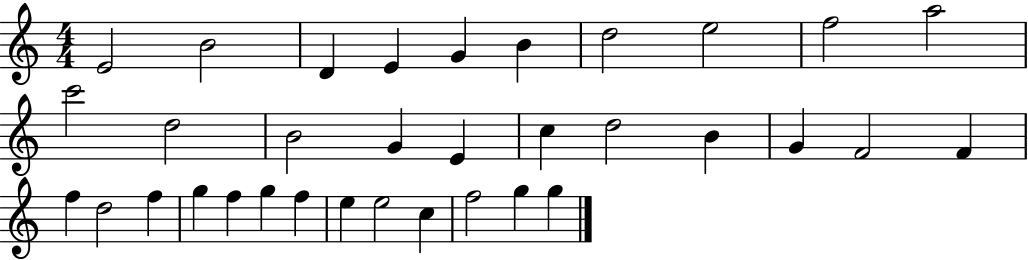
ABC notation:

X:1
T:
M:4/4
L:1/8
K:C
E4 B4 | D2 E2 G2 B2 | d4 e4 | f4 a4 |
c'4 d4 | B4 G2 E2 | c2 d4 B2 | G2 F4 F2 |
f2 d4 f2 | g2 f2 g2 f2 | e2 e4 c2 | f4 g2 g2 |]